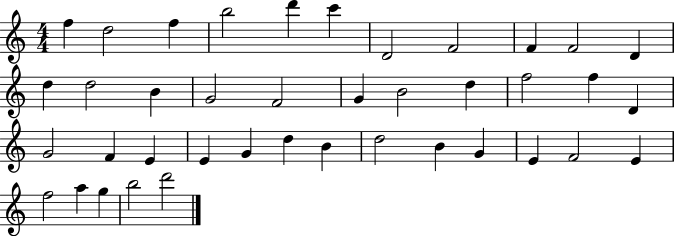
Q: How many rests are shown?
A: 0